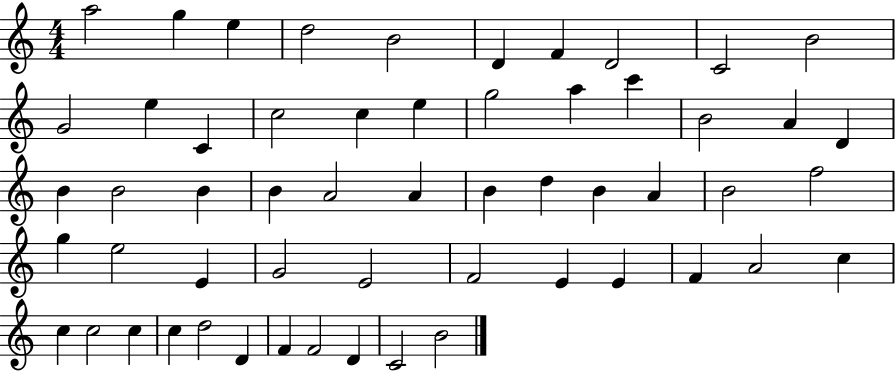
X:1
T:
M:4/4
L:1/8
K:C
a4 g2 e2 | d4 B4 | D2 F2 D4 | C4 B4 |
G4 e2 C2 | c4 c2 e2 | g4 a2 c'2 | B4 A2 D2 |
B2 B4 B2 | B2 A4 A2 | B2 d2 B2 A2 | B4 f4 |
g2 e4 E2 | G4 E4 | F4 E2 E2 | F2 A4 c2 |
c2 c4 c2 | c2 d4 D2 | F2 F4 D2 | C4 B4 |]